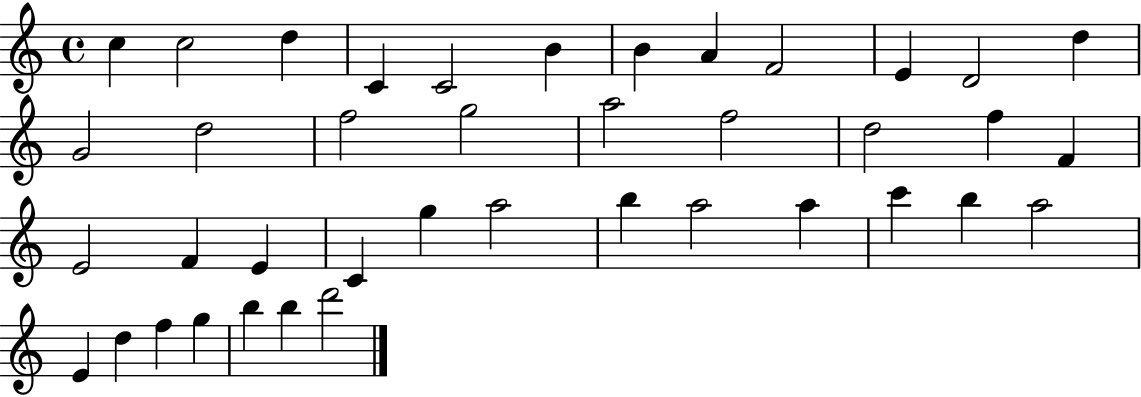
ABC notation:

X:1
T:
M:C
L:1/8
K:C
c2 c4 d2 | C2 C4 B2 | B2 A2 F4 | E2 D4 d2 |
G4 d4 | f4 g4 | a4 f4 | d4 f2 F2 |
E4 F2 E2 | C2 g2 a4 | b2 a4 a2 | c'2 b2 a4 |
E2 d2 f2 g2 | b2 b2 d'4 |]